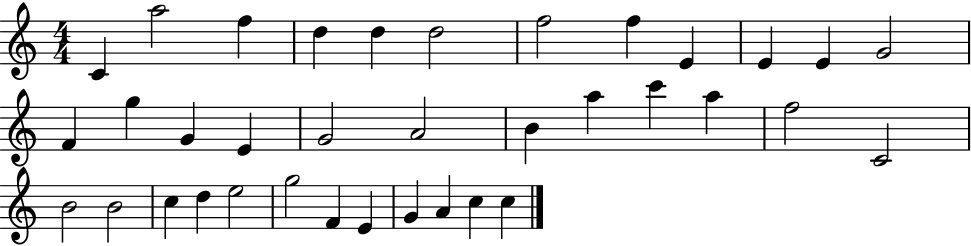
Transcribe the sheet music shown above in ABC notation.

X:1
T:
M:4/4
L:1/8
K:C
C2 a4 f2 | d2 d2 d4 | f4 f2 E2 | E2 E2 G4 |
F2 g2 G2 E2 | G4 A4 | B2 a2 c'2 a2 | f4 C4 |
B4 B4 | c2 d2 e4 | g4 F2 E2 | G2 A2 c2 c2 |]